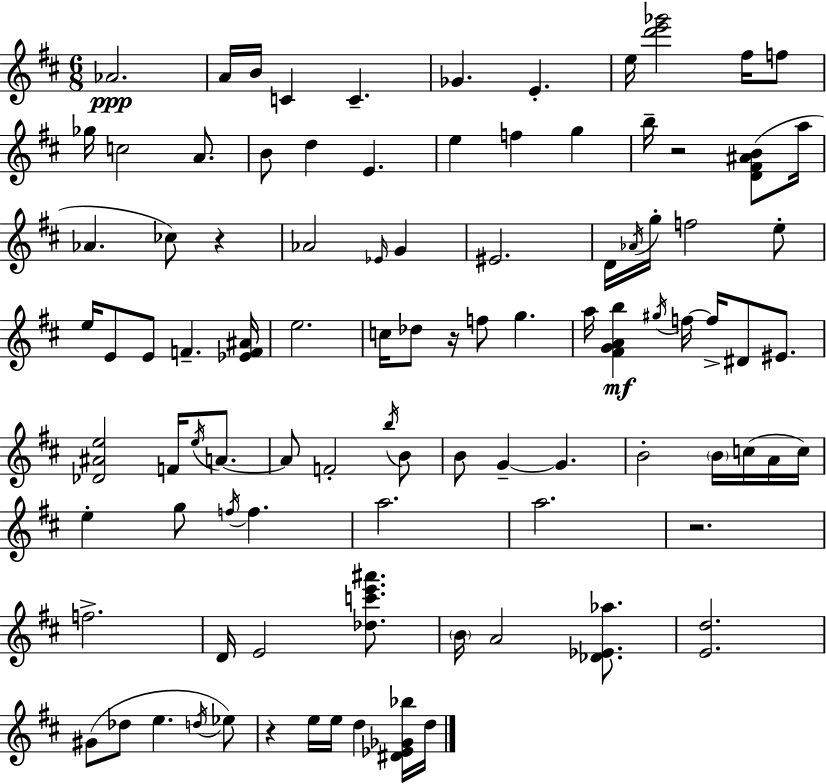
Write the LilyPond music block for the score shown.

{
  \clef treble
  \numericTimeSignature
  \time 6/8
  \key d \major
  aes'2.\ppp | a'16 b'16 c'4 c'4.-- | ges'4. e'4.-. | e''16 <d''' e''' ges'''>2 fis''16 f''8 | \break ges''16 c''2 a'8. | b'8 d''4 e'4. | e''4 f''4 g''4 | b''16-- r2 <d' fis' ais' b'>8( a''16 | \break aes'4. ces''8) r4 | aes'2 \grace { ees'16 } g'4 | eis'2. | d'16 \acciaccatura { aes'16 } g''16-. f''2 e''8-. | \break e''16 e'8 e'8 f'4.-- <ees' f' ais'>16 | e''2. | c''16 des''8 r16 f''8 g''4. | a''16 <fis' g' a' b''>4\mf \acciaccatura { gis''16 } f''16~ f''16-> dis'8 eis'8. | \break <des' ais' e''>2 f'16 \acciaccatura { e''16 } a'8.~ | a'8 f'2-. \acciaccatura { b''16 } b'8 | b'8 g'4--~ g'4. | b'2-. \parenthesize b'16 c''16( a'16 c''16) | \break e''4-. g''8 \acciaccatura { f''16 } f''4. | a''2. | a''2. | r2. | \break f''2.-> | d'16 e'2 <des'' c''' e''' ais'''>8. | \parenthesize b'16 a'2 <des' ees' aes''>8. | <e' d''>2. | \break gis'8( des''8 e''4. \acciaccatura { d''16 }) ees''8 | r4 e''16 e''16 d''4 <dis' ees' ges' bes''>16 d''16 | \bar "|."
}